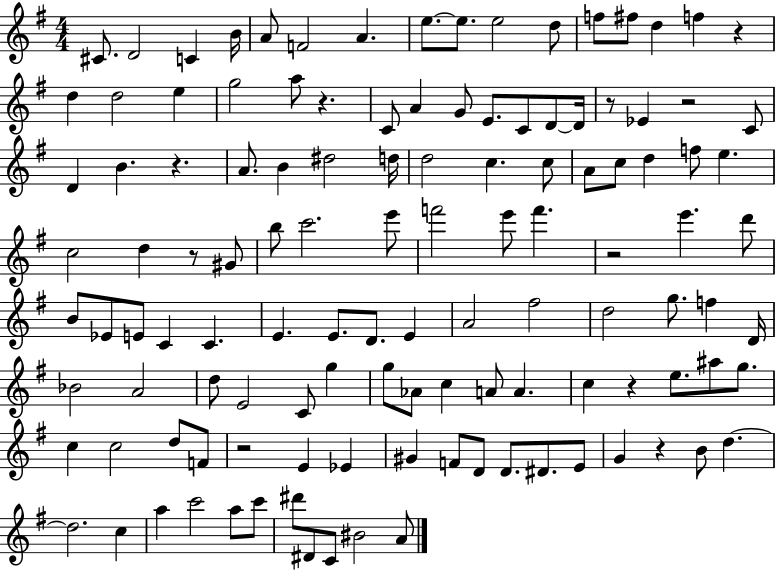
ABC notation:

X:1
T:
M:4/4
L:1/8
K:G
^C3/2 D4 =C2 B/2 | A =F4 A3 | e3/2- e3/2 e4 d | =f ^f d2 =f2 z2 |
d2 d4 e2 | g4 a z3 | C A2 G E3/2 C D- D/2 | z _E2 z4 C |
D2 B3 z3 | A3/2 B2 ^d4 =d/2 | d4 c3 c | A c d2 =f e3 |
c4 d2 z ^G | b c'6 e' | =f'4 e' =f'3 | z4 e'3 d' |
B _E =E C2 C3 | E3 E3/2 D3/2 E2 | A4 f4 | d4 g3/2 =f2 D/2 |
_B4 A4 | d E4 C g2 | g _A c2 =A =A3 | c2 z2 e3/2 ^a g3/2 |
c2 c4 d =F | z4 E2 _E2 | ^G2 =F D D3/2 ^D3/2 E | G2 z2 B d3- |
d6 c2 | a2 c'4 a c' | ^d' ^D C ^B4 A |]